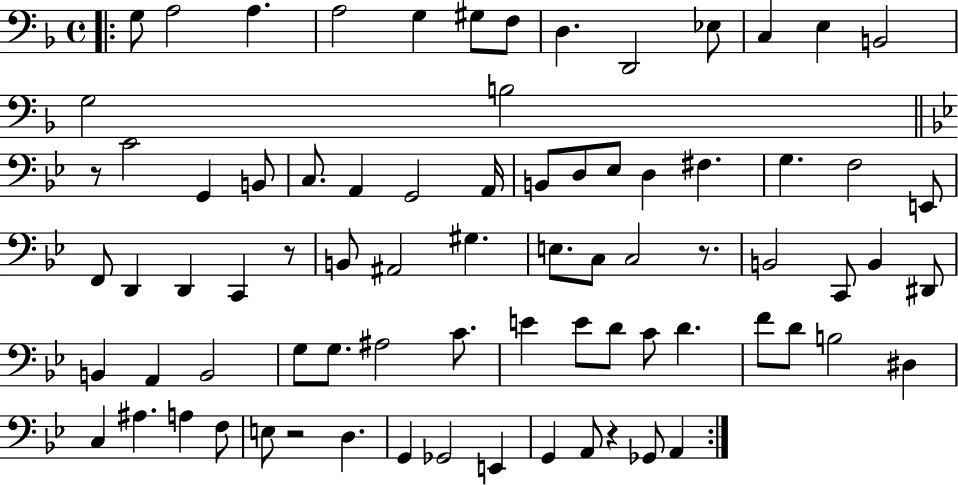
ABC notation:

X:1
T:
M:C
L:1/8
K:F clef=bass
|: G, A,4 A,3 | A,4 G,2 ^G, F, | D,3 D,,4 _E, | C,2 E,2 =B,,4 |
G,4 =B,4 ||
K:Gm clef=bass
z C4 G,,2 =B,, | C,3/2 A,,2 G,,4 A,,/2 | =B,, D, E, D,2 ^F,3 | G,3 F,4 =E,, |
F,, D,,2 D,,2 C,,2 z | =B,, ^A,,4 ^G,3 | =E,3/2 C, C,4 z3/2 | =B,,4 C,, =B,,2 ^D,, |
=B,,2 A,,2 =B,,4 | G, G,3/2 ^A,4 C3/2 | =E2 =E D C D3 | F D =B,4 ^D,2 |
C,2 ^A,3 =A,2 F, | =E, z4 D,3 | G,,2 _G,,4 =E,,2 | G,,2 A,, z2 _G,, A,,2 :|